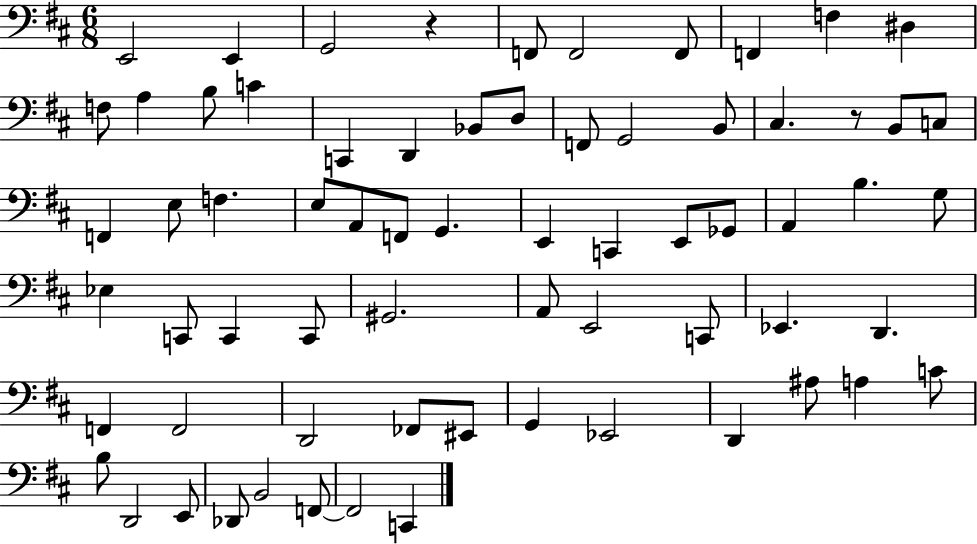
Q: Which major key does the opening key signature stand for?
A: D major